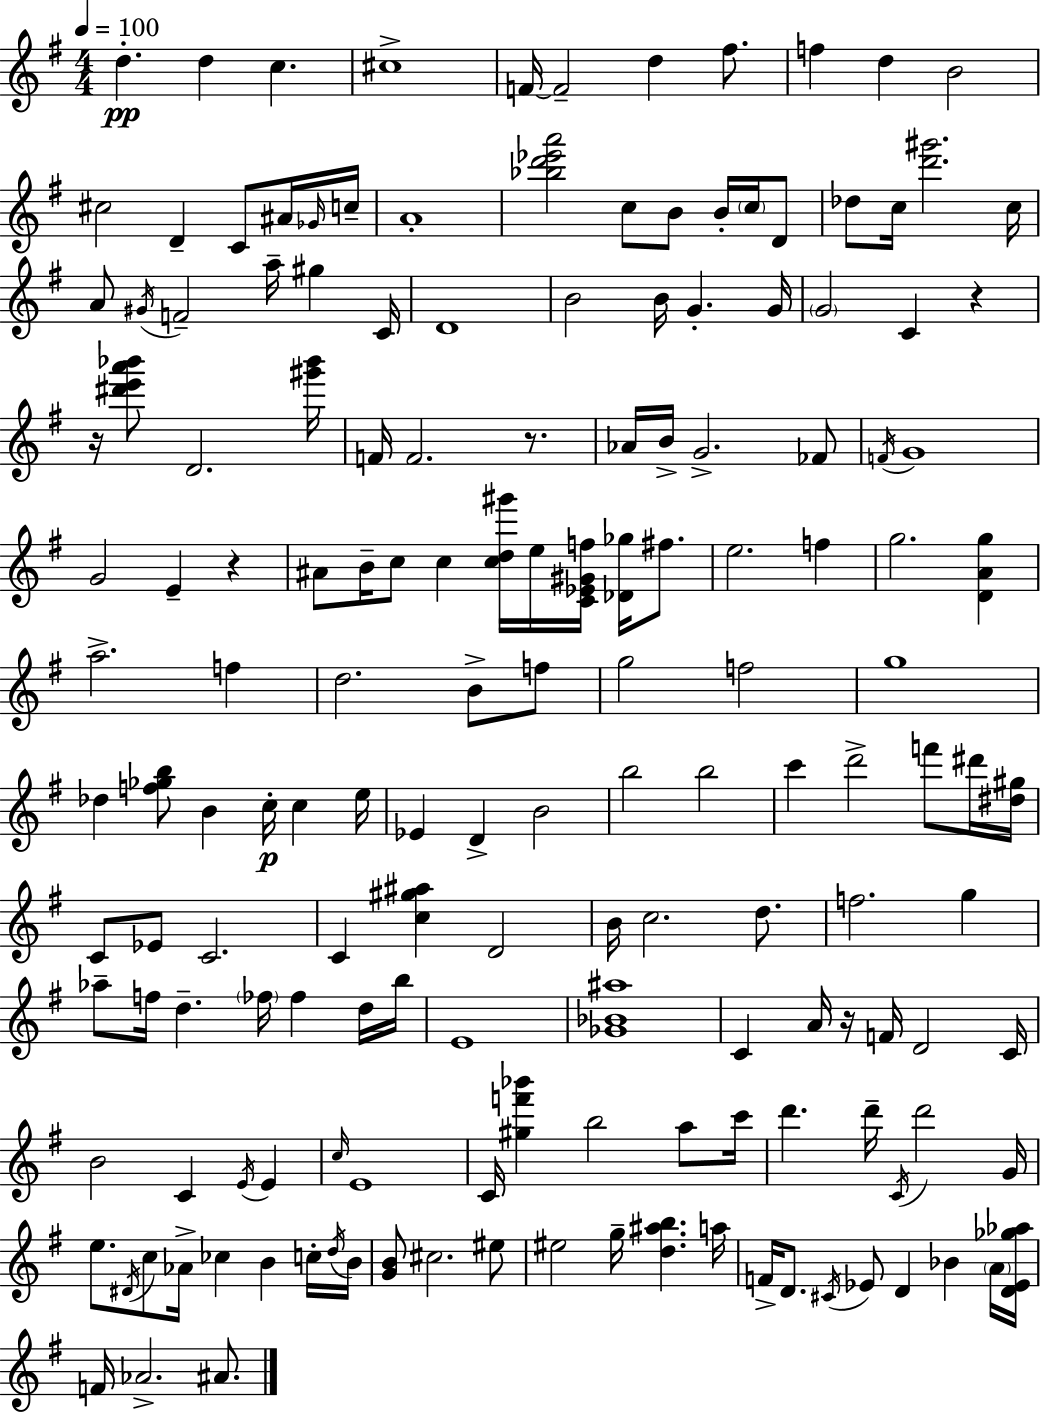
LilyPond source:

{
  \clef treble
  \numericTimeSignature
  \time 4/4
  \key e \minor
  \tempo 4 = 100
  d''4.-.\pp d''4 c''4. | cis''1-> | f'16~ f'2-- d''4 fis''8. | f''4 d''4 b'2 | \break cis''2 d'4-- c'8 ais'16 \grace { ges'16 } c''16-- | a'1-. | <bes'' d''' ees''' a'''>2 c''8 b'8 b'16-. \parenthesize c''16 d'8 | des''8 c''16 <d''' gis'''>2. c''16 | \break a'8 \acciaccatura { gis'16 } f'2-- a''16-- gis''4 c'16 | d'1 | b'2 b'16 g'4.-. g'16 | \parenthesize g'2 c'4 r4 | \break r16 <dis''' e''' a''' bes'''>8 d'2. <gis''' bes'''>16 | f'16 f'2. r8. | aes'16 b'16-> g'2.-> fes'8 | \acciaccatura { f'16 } g'1 | \break g'2 e'4-- r4 | ais'8 b'16-- c''8 c''4 <c'' d'' gis'''>16 e''16 <c' ees' gis' f''>16 <des' ges''>16 fis''8. | e''2. f''4 | g''2. <d' a' g''>4 | \break a''2.-> f''4 | d''2. b'8-> f''8 | g''2 f''2 | g''1 | \break des''4 <f'' ges'' b''>8 b'4 c''16-.\p c''4 e''16 | ees'4 d'4-> b'2 | b''2 b''2 | c'''4 d'''2-> f'''8 dis'''16 <dis'' gis''>16 | \break c'8 ees'8 c'2. | c'4 <c'' gis'' ais''>4 d'2 | b'16 c''2. d''8. | f''2. g''4 | \break aes''8-- f''16 d''4.-- \parenthesize fes''16 fes''4 d''16 b''16 | e'1 | <ges' bes' ais''>1 | c'4 a'16 r16 f'16 d'2 c'16 | \break b'2 c'4 \acciaccatura { e'16 } e'4 | \grace { c''16 } e'1 | c'16 <gis'' f''' bes'''>4 b''2 a''8 c'''16 | d'''4. d'''16-- \acciaccatura { c'16 } d'''2 g'16 | \break e''8. \acciaccatura { dis'16 } c''8 aes'16-> ces''4 b'4 c''16-. \acciaccatura { d''16 } b'16 | <g' b'>8 cis''2. eis''8 | eis''2 g''16-- <d'' ais'' b''>4. a''16 | f'16-> d'8. \acciaccatura { cis'16 } ees'8 d'4 bes'4 \parenthesize a'16 <d' ees' ges'' aes''>16 | \break f'16 aes'2.-> ais'8. | \bar "|."
}